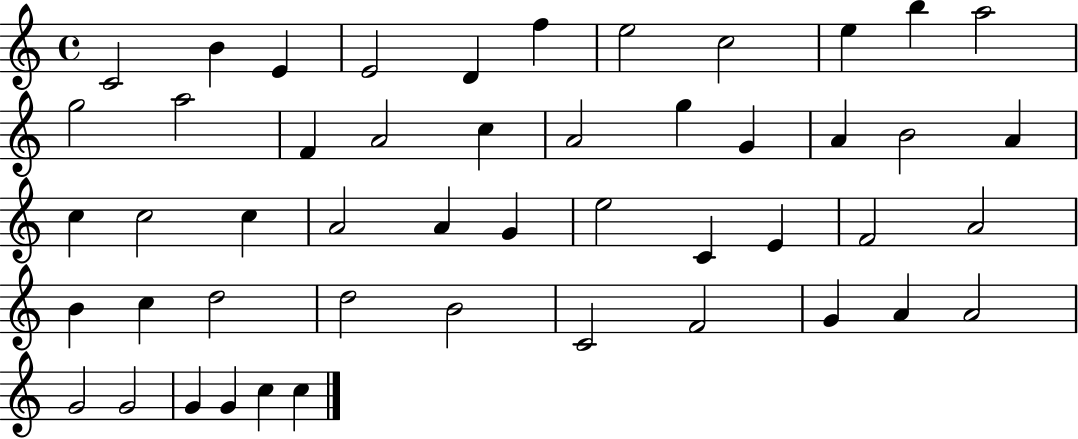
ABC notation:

X:1
T:
M:C
L:1/8
K:C
C4 B2 E2 | E4 D2 f2 | e4 c4 | e2 b2 a4 |
g4 a4 | F2 A4 c2 | A4 g2 G2 | A2 B4 A2 |
c2 c4 c2 | A4 A2 G2 | e4 C2 E2 | F4 A4 |
B2 c2 d4 | d4 B4 | C4 F4 | G2 A2 A4 |
G4 G4 | G2 G2 c2 c2 |]